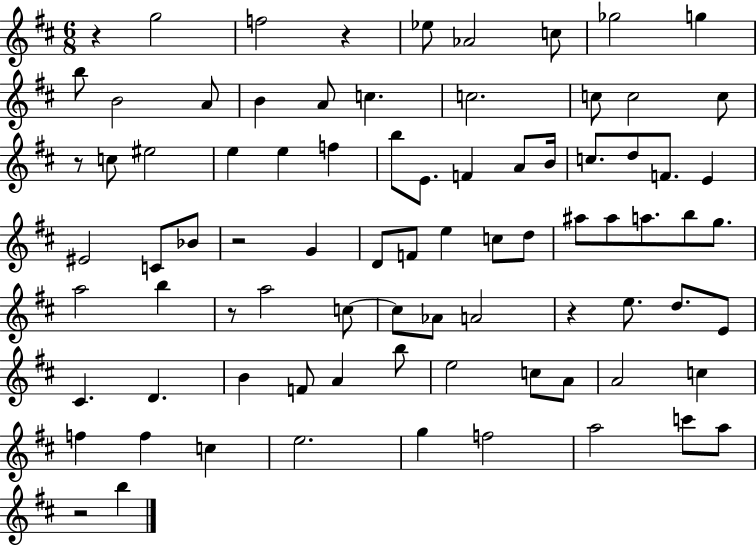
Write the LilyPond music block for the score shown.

{
  \clef treble
  \numericTimeSignature
  \time 6/8
  \key d \major
  r4 g''2 | f''2 r4 | ees''8 aes'2 c''8 | ges''2 g''4 | \break b''8 b'2 a'8 | b'4 a'8 c''4. | c''2. | c''8 c''2 c''8 | \break r8 c''8 eis''2 | e''4 e''4 f''4 | b''8 e'8. f'4 a'8 b'16 | c''8. d''8 f'8. e'4 | \break eis'2 c'8 bes'8 | r2 g'4 | d'8 f'8 e''4 c''8 d''8 | ais''8 ais''8 a''8. b''8 g''8. | \break a''2 b''4 | r8 a''2 c''8~ | c''8 aes'8 a'2 | r4 e''8. d''8. e'8 | \break cis'4. d'4. | b'4 f'8 a'4 b''8 | e''2 c''8 a'8 | a'2 c''4 | \break f''4 f''4 c''4 | e''2. | g''4 f''2 | a''2 c'''8 a''8 | \break r2 b''4 | \bar "|."
}